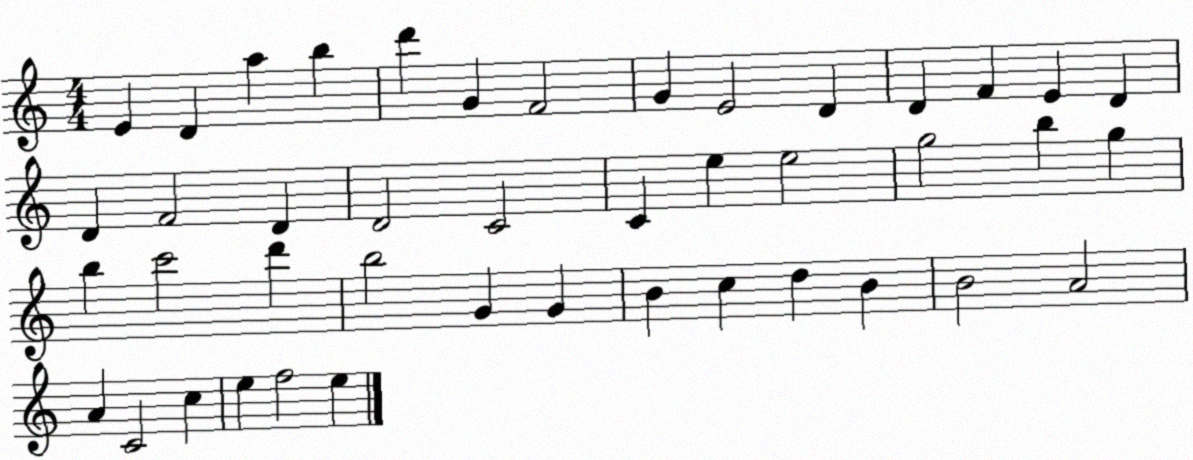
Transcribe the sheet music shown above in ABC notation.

X:1
T:
M:4/4
L:1/8
K:C
E2 D2 a2 b2 | d'2 G2 F4 | G2 E4 D2 | D2 F2 E2 D2 |
D2 F4 D2 | D4 C4 | C2 e2 e4 | g4 b2 g2 |
b2 c'4 d'2 | b4 G2 G2 | B2 c2 d2 B2 | B4 A4 |
A2 C4 c2 | e2 f4 e2 |]